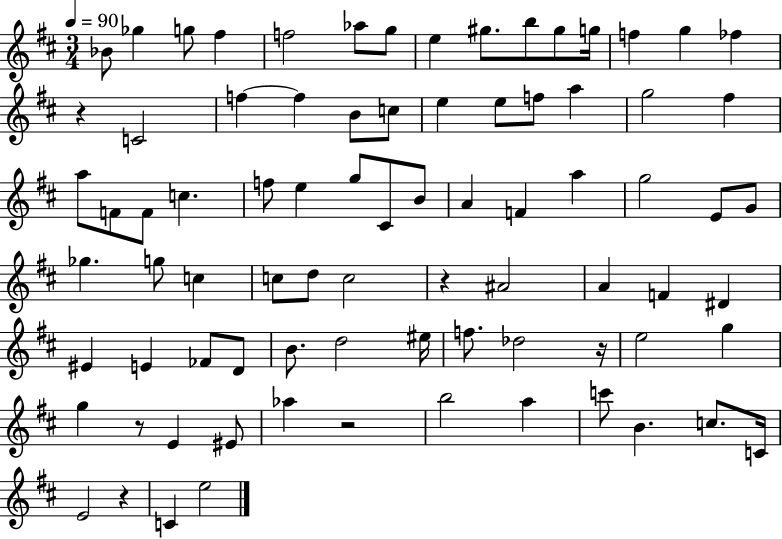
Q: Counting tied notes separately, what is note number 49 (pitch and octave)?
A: A4